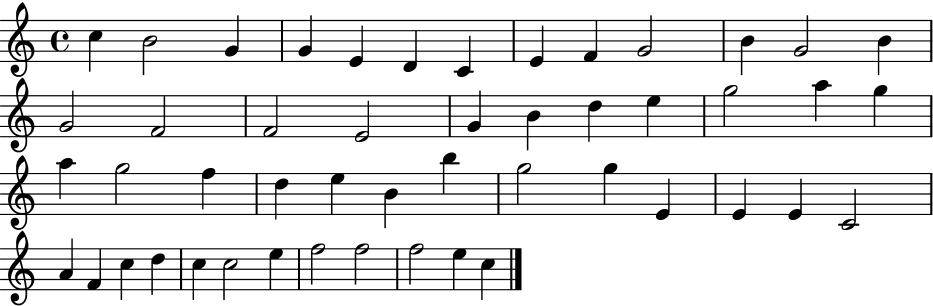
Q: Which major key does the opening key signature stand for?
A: C major